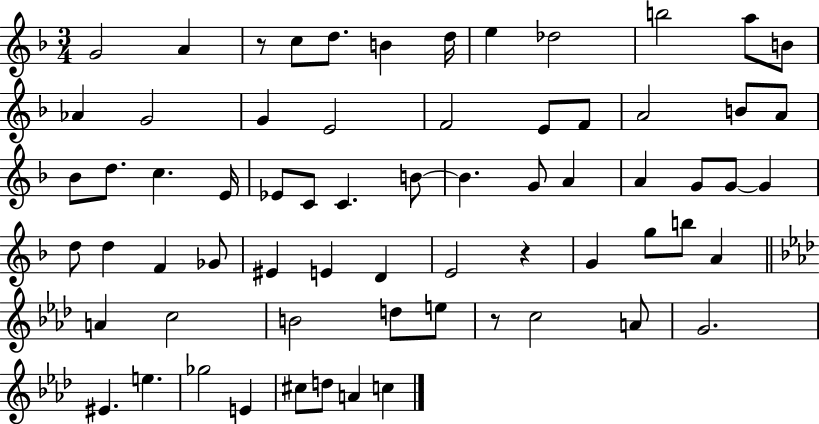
G4/h A4/q R/e C5/e D5/e. B4/q D5/s E5/q Db5/h B5/h A5/e B4/e Ab4/q G4/h G4/q E4/h F4/h E4/e F4/e A4/h B4/e A4/e Bb4/e D5/e. C5/q. E4/s Eb4/e C4/e C4/q. B4/e B4/q. G4/e A4/q A4/q G4/e G4/e G4/q D5/e D5/q F4/q Gb4/e E#4/q E4/q D4/q E4/h R/q G4/q G5/e B5/e A4/q A4/q C5/h B4/h D5/e E5/e R/e C5/h A4/e G4/h. E#4/q. E5/q. Gb5/h E4/q C#5/e D5/e A4/q C5/q